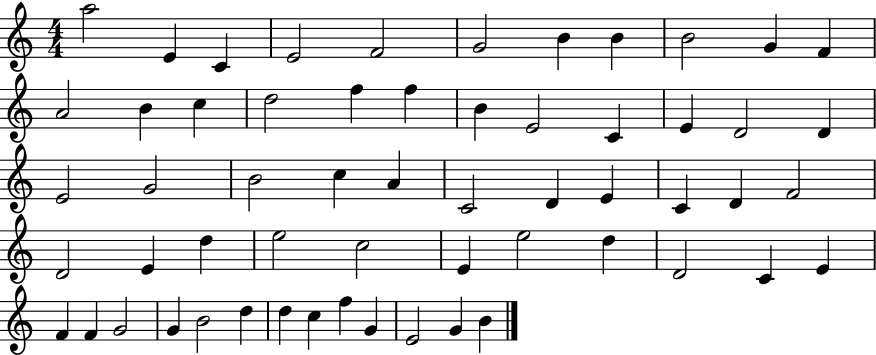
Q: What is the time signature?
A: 4/4